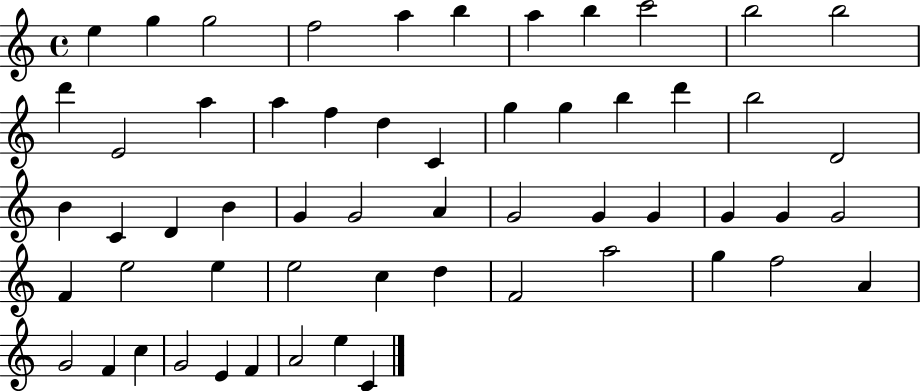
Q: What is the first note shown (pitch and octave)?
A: E5